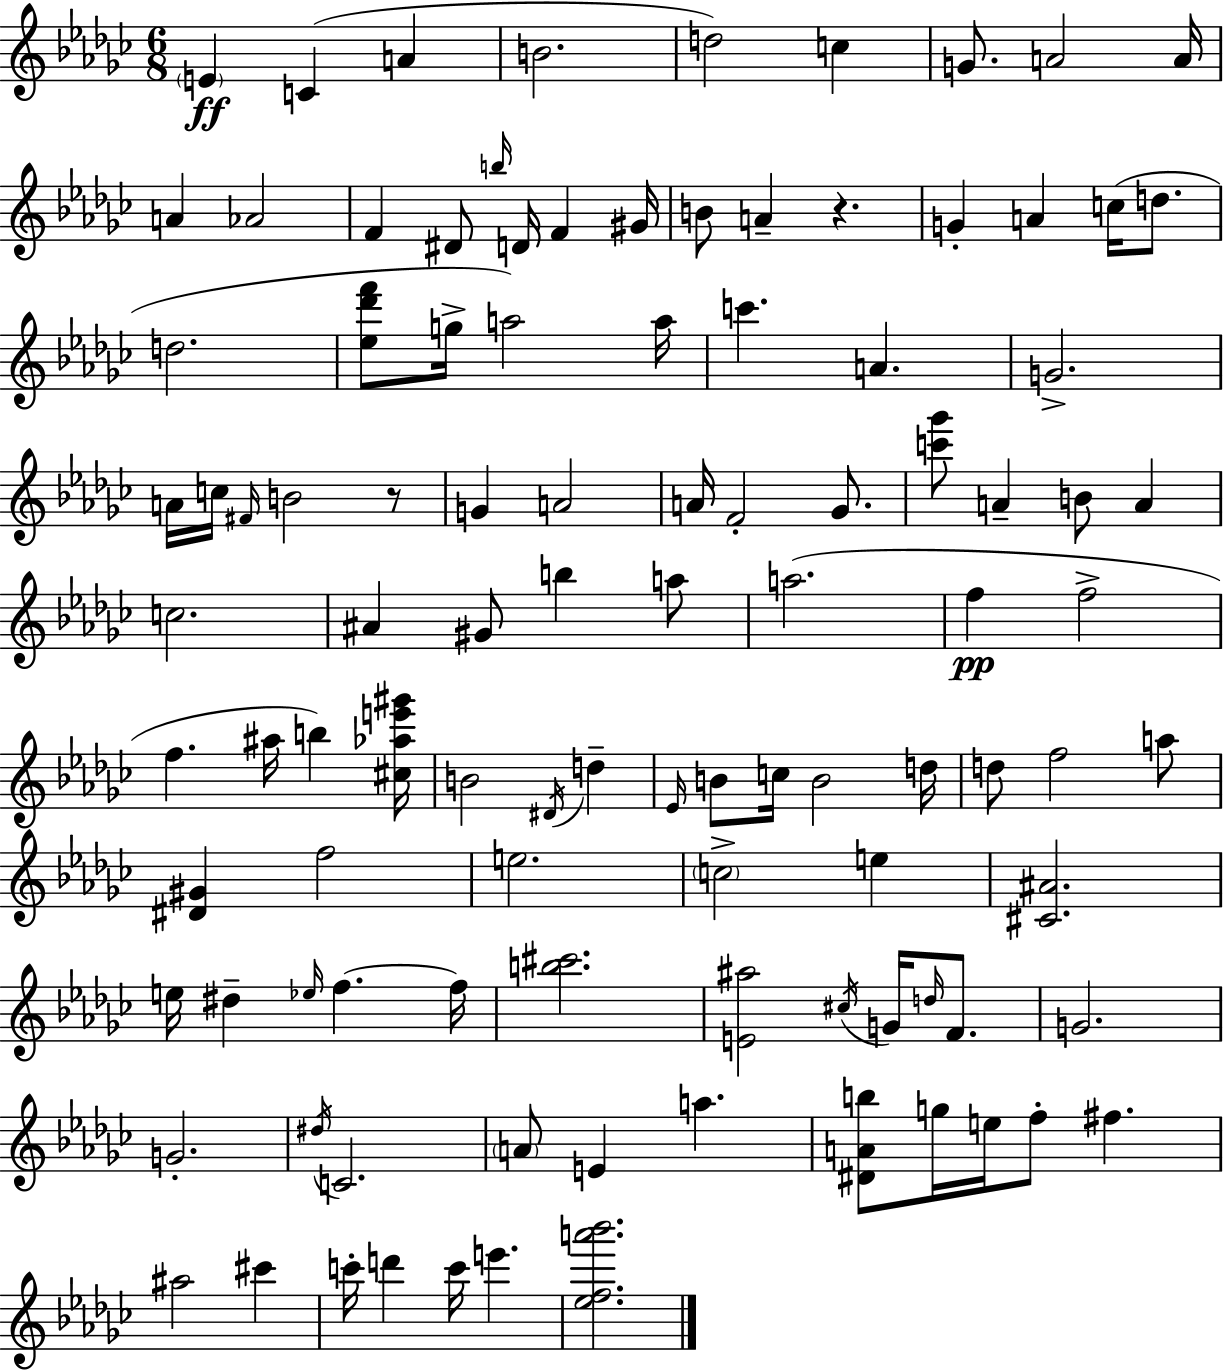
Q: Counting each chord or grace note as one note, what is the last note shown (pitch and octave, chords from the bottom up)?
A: [Eb5,F5,A6,Bb6]